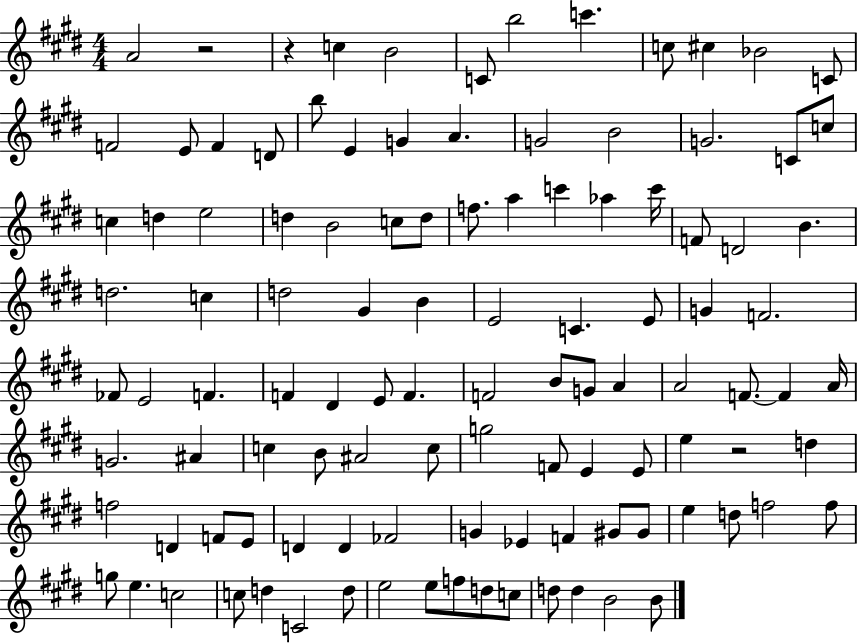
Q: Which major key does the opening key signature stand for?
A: E major